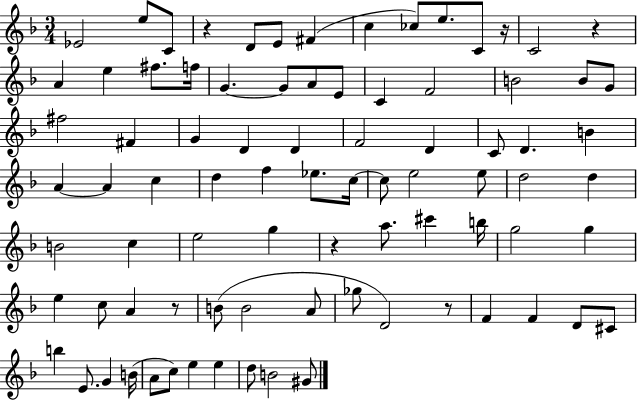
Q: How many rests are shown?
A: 6